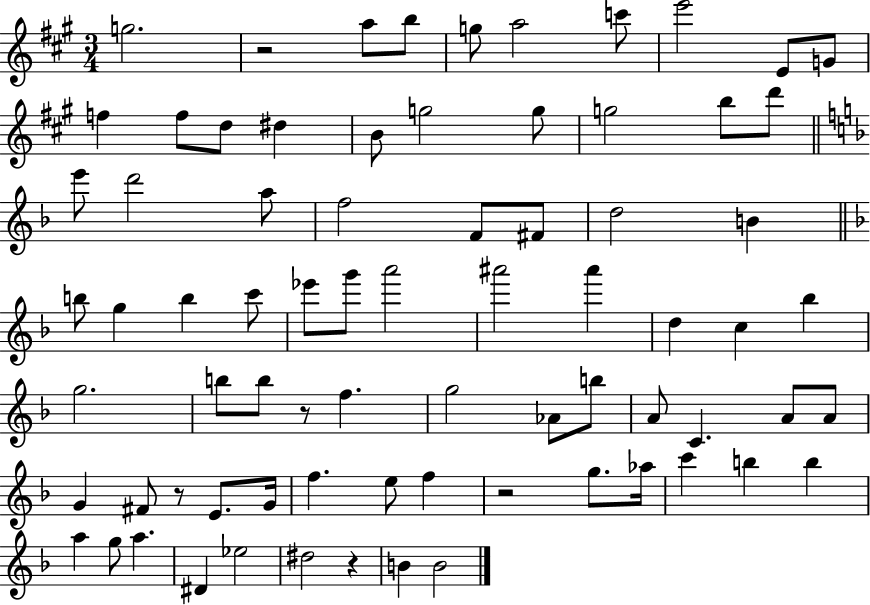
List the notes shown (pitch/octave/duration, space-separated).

G5/h. R/h A5/e B5/e G5/e A5/h C6/e E6/h E4/e G4/e F5/q F5/e D5/e D#5/q B4/e G5/h G5/e G5/h B5/e D6/e E6/e D6/h A5/e F5/h F4/e F#4/e D5/h B4/q B5/e G5/q B5/q C6/e Eb6/e G6/e A6/h A#6/h A#6/q D5/q C5/q Bb5/q G5/h. B5/e B5/e R/e F5/q. G5/h Ab4/e B5/e A4/e C4/q. A4/e A4/e G4/q F#4/e R/e E4/e. G4/s F5/q. E5/e F5/q R/h G5/e. Ab5/s C6/q B5/q B5/q A5/q G5/e A5/q. D#4/q Eb5/h D#5/h R/q B4/q B4/h